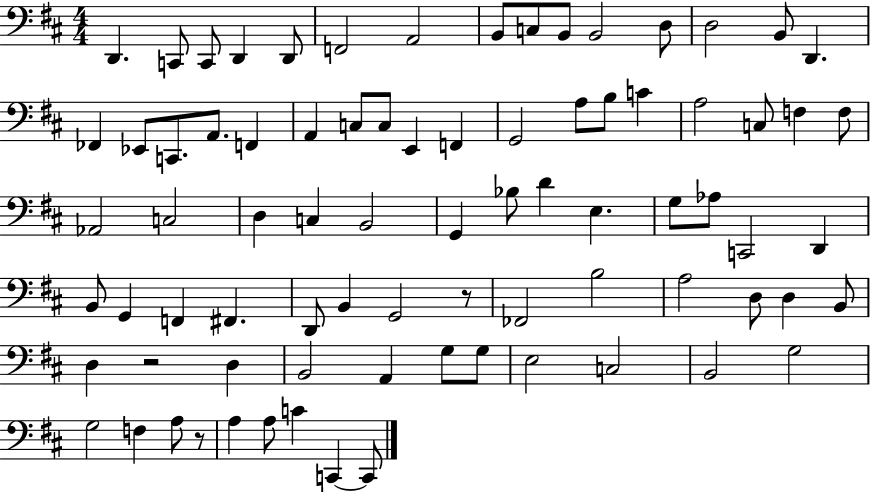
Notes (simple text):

D2/q. C2/e C2/e D2/q D2/e F2/h A2/h B2/e C3/e B2/e B2/h D3/e D3/h B2/e D2/q. Fb2/q Eb2/e C2/e. A2/e. F2/q A2/q C3/e C3/e E2/q F2/q G2/h A3/e B3/e C4/q A3/h C3/e F3/q F3/e Ab2/h C3/h D3/q C3/q B2/h G2/q Bb3/e D4/q E3/q. G3/e Ab3/e C2/h D2/q B2/e G2/q F2/q F#2/q. D2/e B2/q G2/h R/e Fb2/h B3/h A3/h D3/e D3/q B2/e D3/q R/h D3/q B2/h A2/q G3/e G3/e E3/h C3/h B2/h G3/h G3/h F3/q A3/e R/e A3/q A3/e C4/q C2/q C2/e